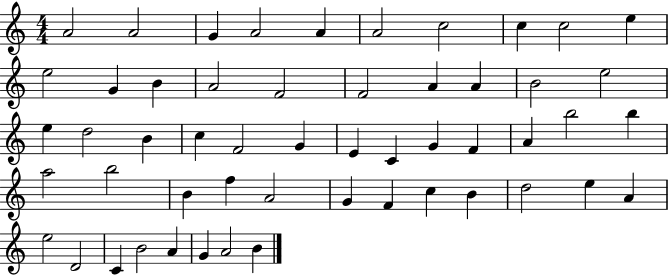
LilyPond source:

{
  \clef treble
  \numericTimeSignature
  \time 4/4
  \key c \major
  a'2 a'2 | g'4 a'2 a'4 | a'2 c''2 | c''4 c''2 e''4 | \break e''2 g'4 b'4 | a'2 f'2 | f'2 a'4 a'4 | b'2 e''2 | \break e''4 d''2 b'4 | c''4 f'2 g'4 | e'4 c'4 g'4 f'4 | a'4 b''2 b''4 | \break a''2 b''2 | b'4 f''4 a'2 | g'4 f'4 c''4 b'4 | d''2 e''4 a'4 | \break e''2 d'2 | c'4 b'2 a'4 | g'4 a'2 b'4 | \bar "|."
}